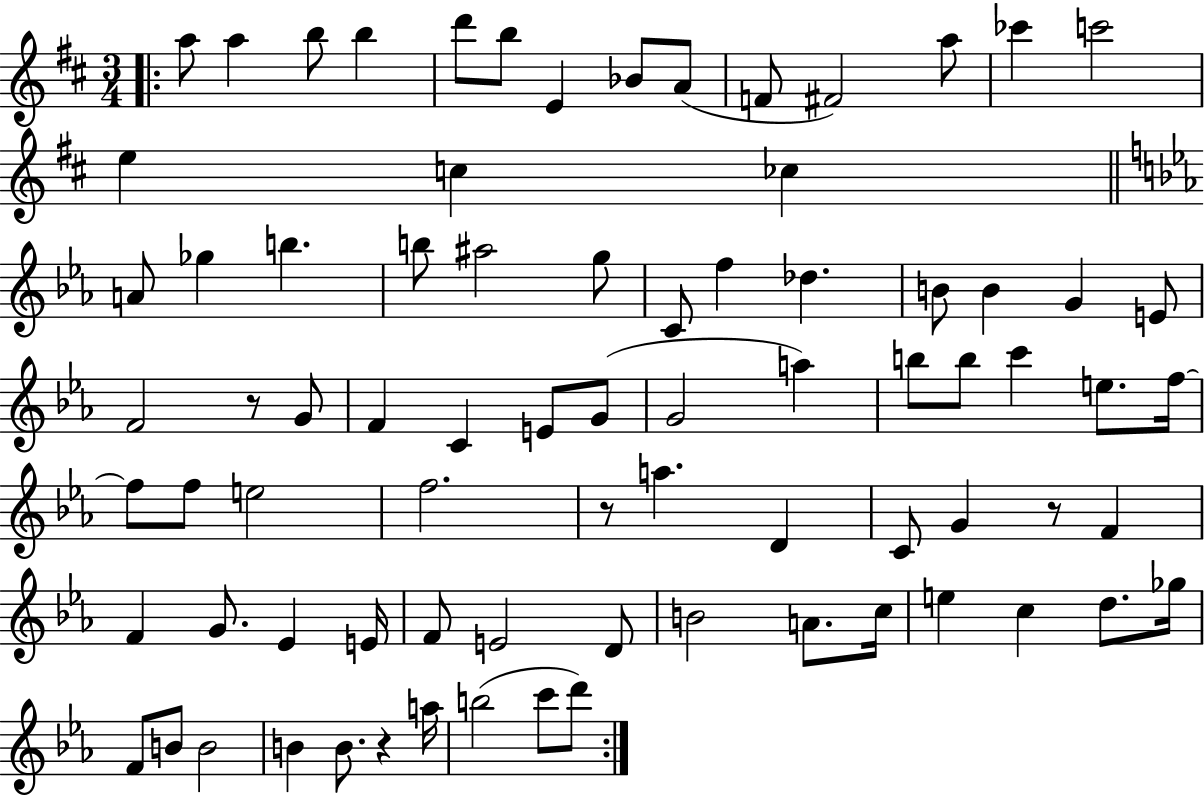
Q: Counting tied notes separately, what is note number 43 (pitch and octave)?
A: F5